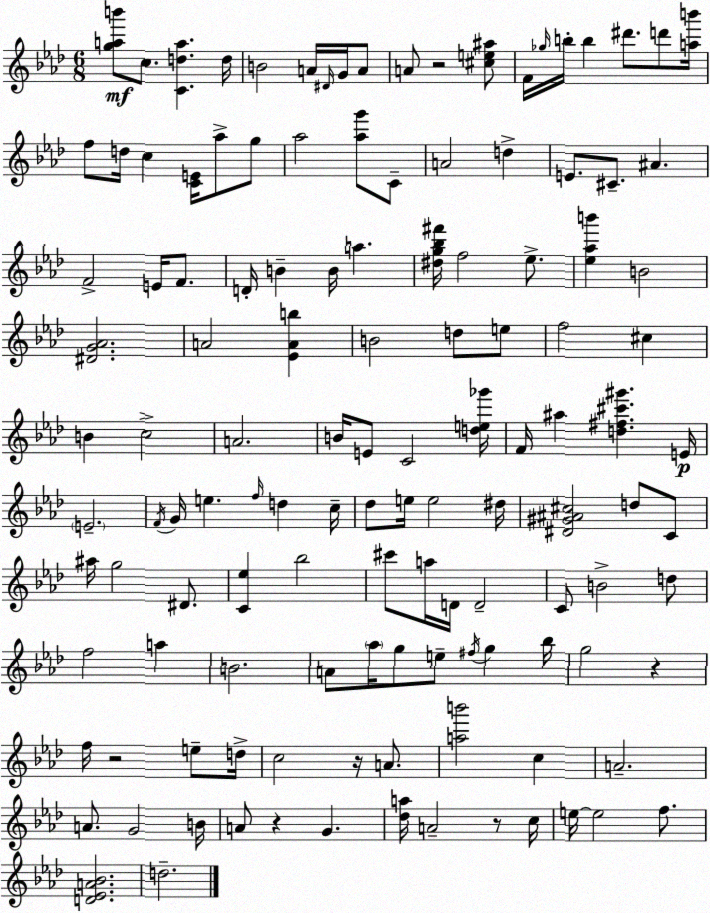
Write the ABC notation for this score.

X:1
T:
M:6/8
L:1/8
K:Ab
!mf![g=a=b'] c3/2 [C=d=a]3 =d/2 | =B4 =A/2 {^D/2} G/2 =A | =A z4 [^c=e^a] | F/2 {_g/2} .=b/2 =b2 ^d'3/2 =d' [=a=b']/2 |
f =d/2 c2 [C=E]/2 !accent!a g | a4 [ag'] !tenuto!C | =A4 !accent!=d2 | =E3/2 !tenuto!^C3/2 ^A3 |
!accent!F4 =E/2 F3/2 | .=D/2 !tenuto!=B2 =B/2 =a3 | [^dgb^f']/2 =f4 !accent!e3/2 | [ea=b']2 =B4 |
[^DGA]6 | =A4 [E=A=b]2 | =B4 =d =e | f4 ^c2 |
=B2 !accent!c4 | =A6 | =B/2 =E C4 [=d=e_g']/2 | F/2 ^a2 [=d^f^c'^g']3 !p!=E/2 |
!tenuto!=E6 | {/F/2} G/2 =e3 {f/2} =d2 !tenuto!c/2 | d =e/2 =e4 ^d/2 | [^D^G^A^c]4 =d =C |
^a/2 g4 ^D3/2 | [Ce]2 b4 | ^c' =a/2 =D/2 !tenuto!=D4 | C !accent!=B4 =d |
f4 =a2 | =B6 | =A _a/2 g !tenuto!=e {/^f/2} g2 b/2 | g4 z2 |
f/2 z4 !tenuto!=e !accent!=d/2 | c4 z/2 =A3/2 | [=a=b']4 c2 | !tenuto!=A6 |
=A3/2 G4 =B/2 | =A z2 G3 | [d=a]/2 !tenuto!=A4 z c/2 | =e/2- =e4 f3/2 |
[=DE=AB]6 | !tenuto!=d6 |]